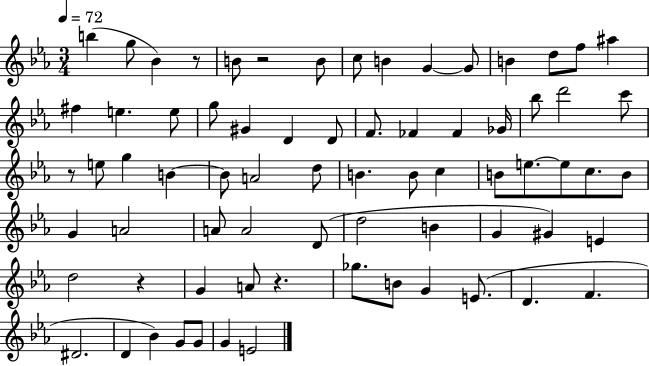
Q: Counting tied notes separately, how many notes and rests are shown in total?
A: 72